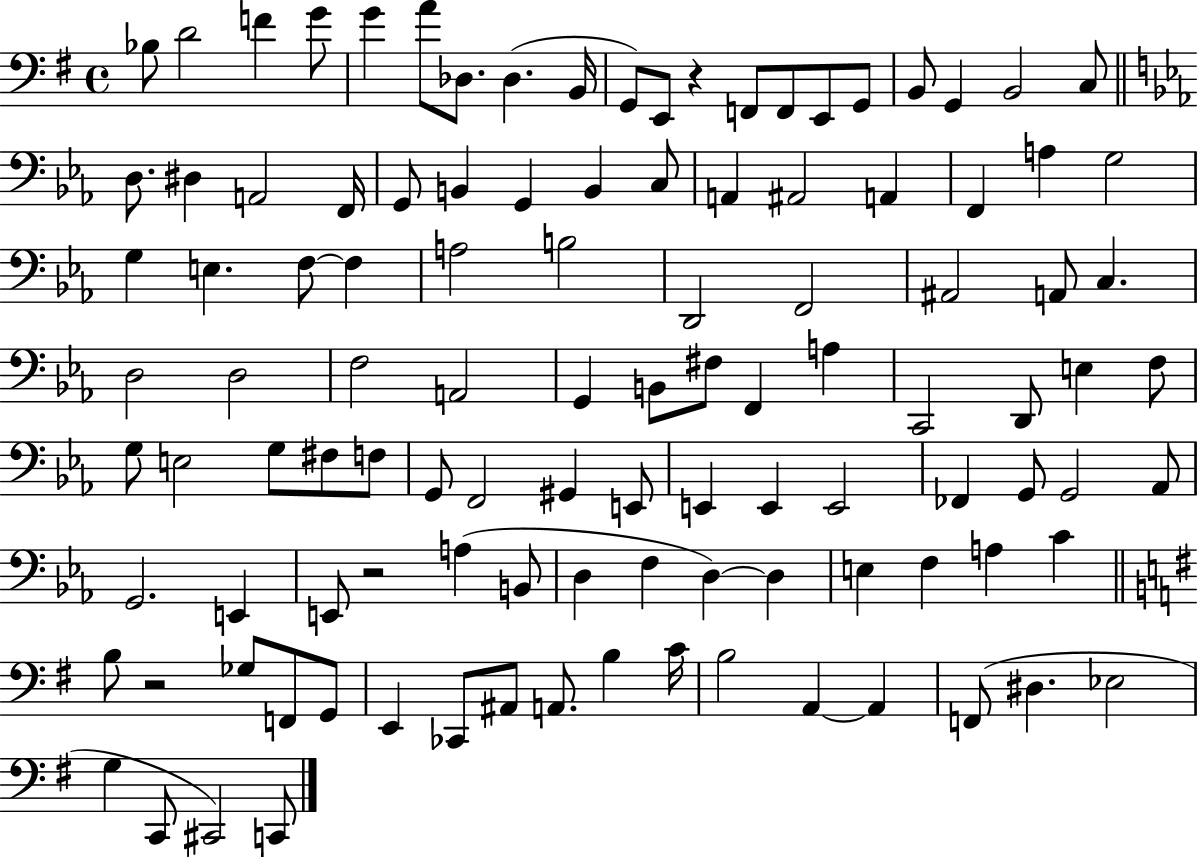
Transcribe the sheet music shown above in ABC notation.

X:1
T:
M:C
L:1/8
K:G clef=bass
_B, D4 =F2 G | G2 A _D,3/2 (_D,3 B,,/2 | G,,) E,, z2 =F,, =F,, E,, G,, | B,, G,,2 B,,4 C, ||
K:Cm clef=bass
D,3/2 ^D,2 =A,,4 F,,/2 | G,, =B,,2 G,,2 =B,,2 C, | =A,,2 ^A,,4 =A,,2 | F,,2 =A,2 G,4 |
G,2 =E,3 F,- F,2 | =A,4 =B,4 | D,,4 F,,4 | ^A,,4 =A,, C,3 |
D,4 D,4 | F,4 =A,,4 | G,,2 =B,, ^F, =F,,2 =A,2 | C,,4 D,, =E,2 F, |
G, =E,4 G, ^F, =F, | G,, F,,4 ^G,,2 =E,, | =E,,2 =E,,2 =E,,4 | _F,,2 G,, G,,4 A,, |
G,,6 =E,,2 | =E,, z4 (=A,2 =B,, | D,2 F,2 D,2-) D,2 | =E,2 F,2 =A,2 C2 ||
K:Em clef=bass
B, z4 _G, =F,, =G,, | E,,2 _C,, ^A,, =A,,3/2 B,2 =C/2 | B,4 A,,2- A,,2 | (=F,, ^D,3 _E,4 |
G,2 C,, ^C,,4) =C,, |]